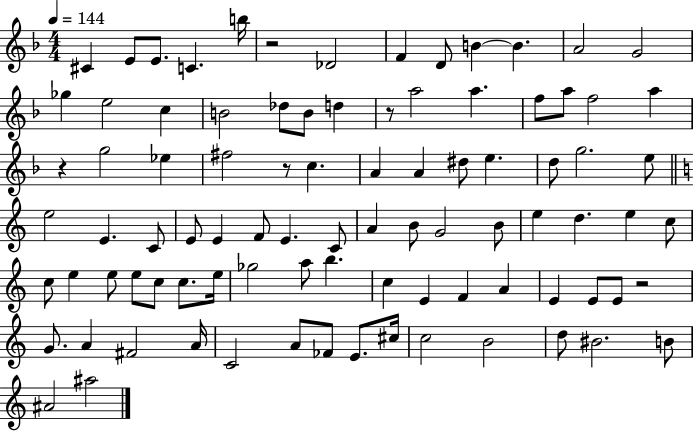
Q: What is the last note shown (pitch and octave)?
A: A#5